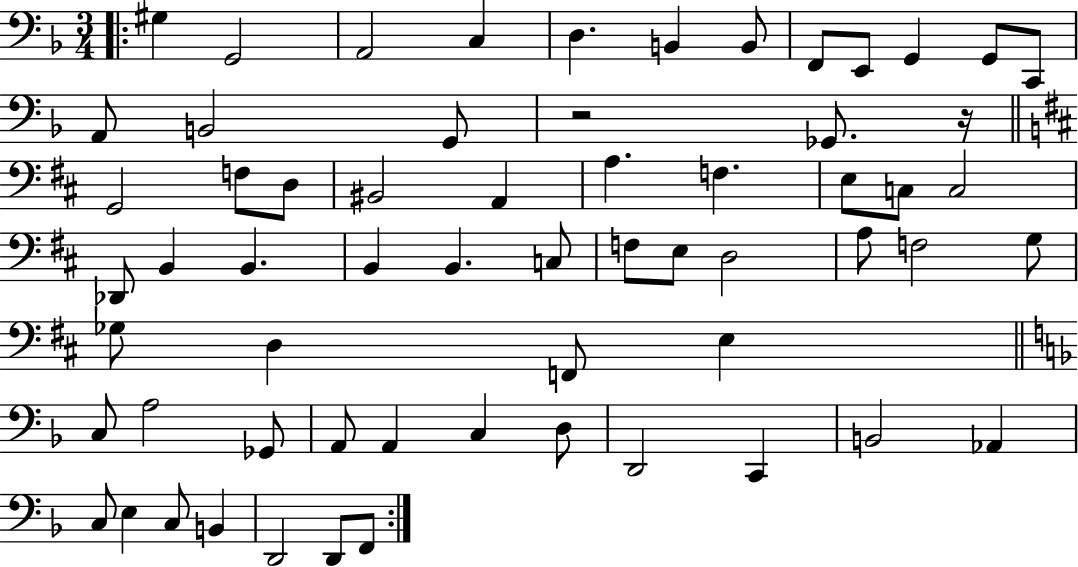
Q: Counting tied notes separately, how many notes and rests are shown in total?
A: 62